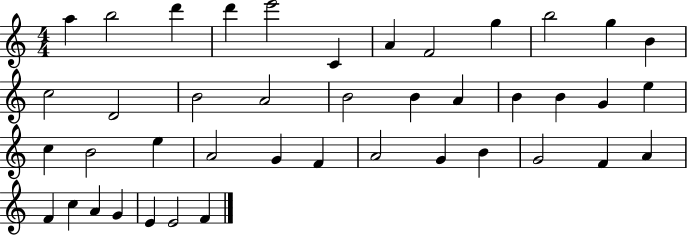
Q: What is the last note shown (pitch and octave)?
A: F4